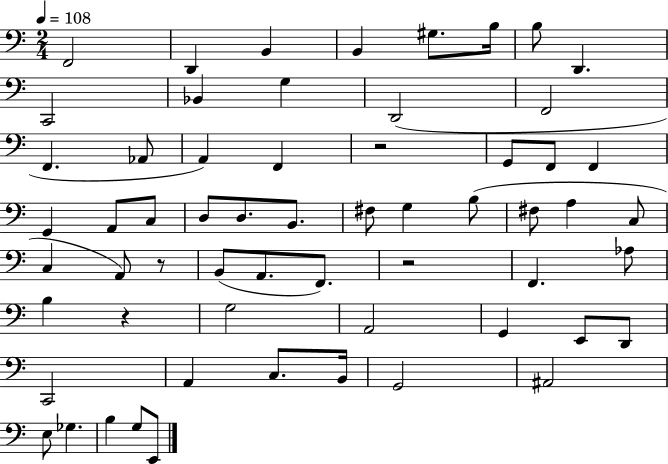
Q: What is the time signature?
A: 2/4